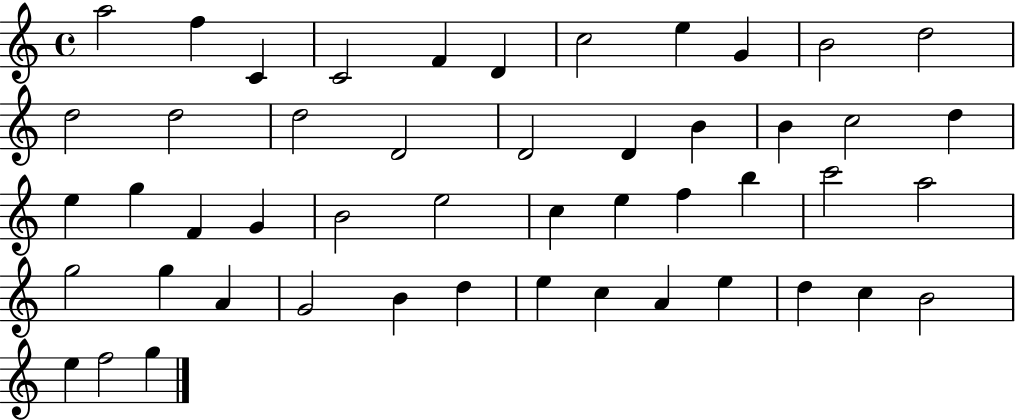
X:1
T:
M:C
L:1/8
K:C
a4 f2 C2 | C4 F2 D2 | c4 e2 G2 | B4 d4 |
d4 d4 | d4 D4 | D4 D2 B2 | B2 c4 d2 |
e2 g2 F2 G2 | B4 e4 | c2 e2 f2 b2 | c'4 a4 |
g4 g2 A2 | G4 B2 d2 | e2 c2 A2 e2 | d2 c2 B4 |
e2 f4 g2 |]